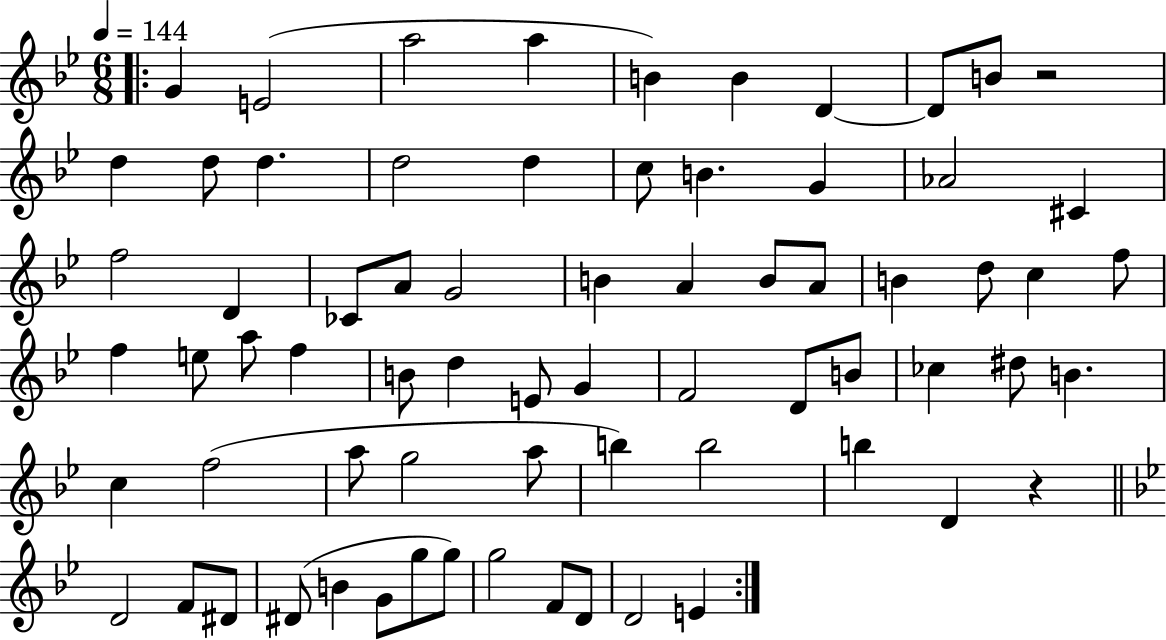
G4/q E4/h A5/h A5/q B4/q B4/q D4/q D4/e B4/e R/h D5/q D5/e D5/q. D5/h D5/q C5/e B4/q. G4/q Ab4/h C#4/q F5/h D4/q Cb4/e A4/e G4/h B4/q A4/q B4/e A4/e B4/q D5/e C5/q F5/e F5/q E5/e A5/e F5/q B4/e D5/q E4/e G4/q F4/h D4/e B4/e Cb5/q D#5/e B4/q. C5/q F5/h A5/e G5/h A5/e B5/q B5/h B5/q D4/q R/q D4/h F4/e D#4/e D#4/e B4/q G4/e G5/e G5/e G5/h F4/e D4/e D4/h E4/q